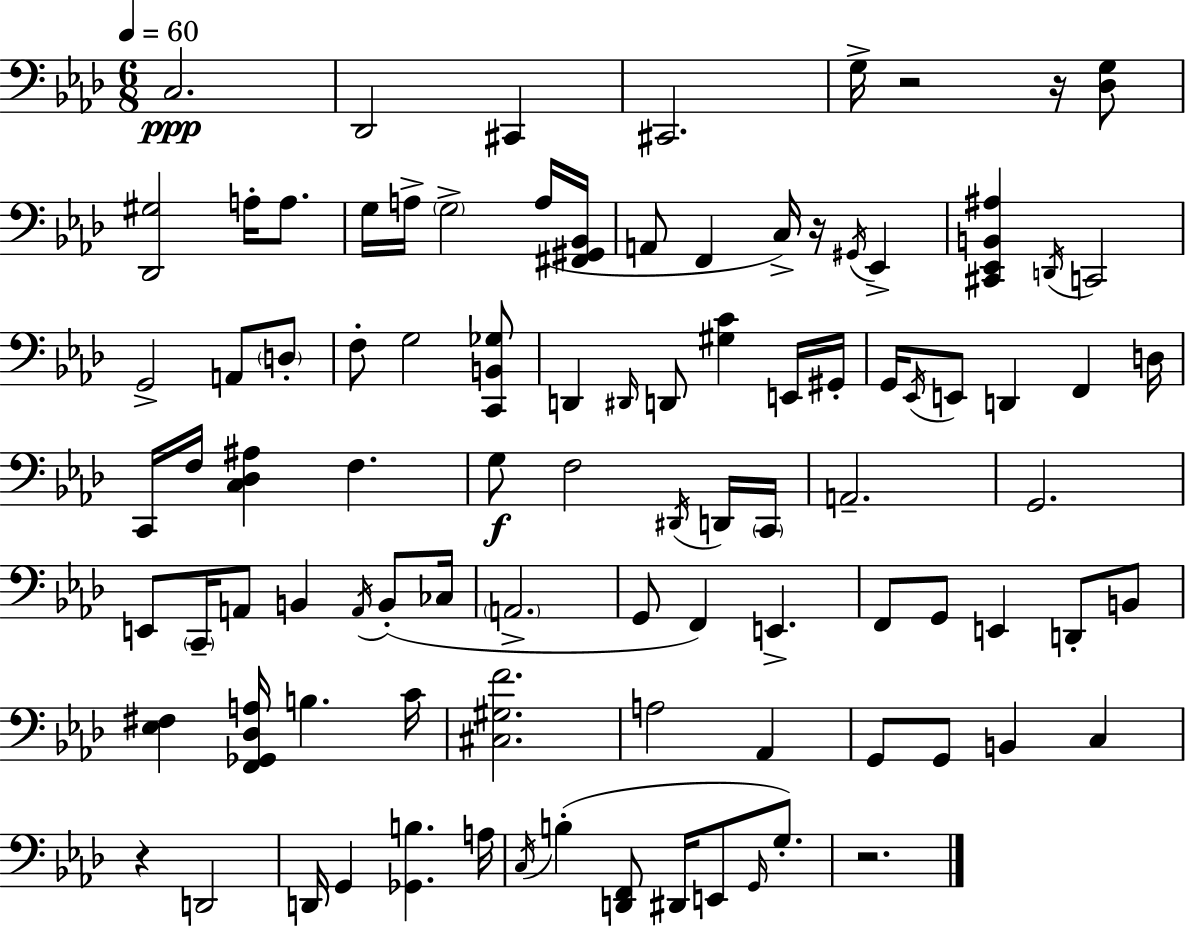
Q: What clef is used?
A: bass